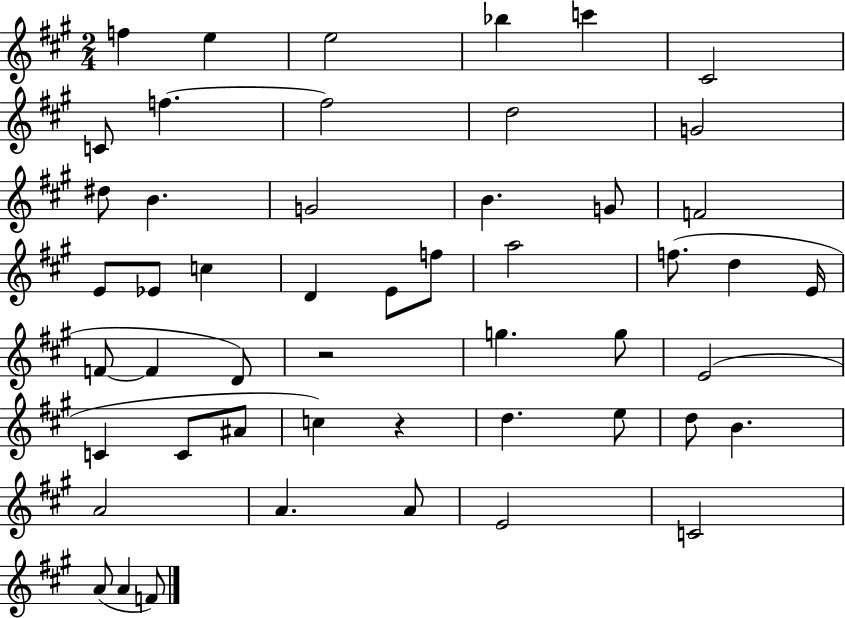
F5/q E5/q E5/h Bb5/q C6/q C#4/h C4/e F5/q. F5/h D5/h G4/h D#5/e B4/q. G4/h B4/q. G4/e F4/h E4/e Eb4/e C5/q D4/q E4/e F5/e A5/h F5/e. D5/q E4/s F4/e F4/q D4/e R/h G5/q. G5/e E4/h C4/q C4/e A#4/e C5/q R/q D5/q. E5/e D5/e B4/q. A4/h A4/q. A4/e E4/h C4/h A4/e A4/q F4/e